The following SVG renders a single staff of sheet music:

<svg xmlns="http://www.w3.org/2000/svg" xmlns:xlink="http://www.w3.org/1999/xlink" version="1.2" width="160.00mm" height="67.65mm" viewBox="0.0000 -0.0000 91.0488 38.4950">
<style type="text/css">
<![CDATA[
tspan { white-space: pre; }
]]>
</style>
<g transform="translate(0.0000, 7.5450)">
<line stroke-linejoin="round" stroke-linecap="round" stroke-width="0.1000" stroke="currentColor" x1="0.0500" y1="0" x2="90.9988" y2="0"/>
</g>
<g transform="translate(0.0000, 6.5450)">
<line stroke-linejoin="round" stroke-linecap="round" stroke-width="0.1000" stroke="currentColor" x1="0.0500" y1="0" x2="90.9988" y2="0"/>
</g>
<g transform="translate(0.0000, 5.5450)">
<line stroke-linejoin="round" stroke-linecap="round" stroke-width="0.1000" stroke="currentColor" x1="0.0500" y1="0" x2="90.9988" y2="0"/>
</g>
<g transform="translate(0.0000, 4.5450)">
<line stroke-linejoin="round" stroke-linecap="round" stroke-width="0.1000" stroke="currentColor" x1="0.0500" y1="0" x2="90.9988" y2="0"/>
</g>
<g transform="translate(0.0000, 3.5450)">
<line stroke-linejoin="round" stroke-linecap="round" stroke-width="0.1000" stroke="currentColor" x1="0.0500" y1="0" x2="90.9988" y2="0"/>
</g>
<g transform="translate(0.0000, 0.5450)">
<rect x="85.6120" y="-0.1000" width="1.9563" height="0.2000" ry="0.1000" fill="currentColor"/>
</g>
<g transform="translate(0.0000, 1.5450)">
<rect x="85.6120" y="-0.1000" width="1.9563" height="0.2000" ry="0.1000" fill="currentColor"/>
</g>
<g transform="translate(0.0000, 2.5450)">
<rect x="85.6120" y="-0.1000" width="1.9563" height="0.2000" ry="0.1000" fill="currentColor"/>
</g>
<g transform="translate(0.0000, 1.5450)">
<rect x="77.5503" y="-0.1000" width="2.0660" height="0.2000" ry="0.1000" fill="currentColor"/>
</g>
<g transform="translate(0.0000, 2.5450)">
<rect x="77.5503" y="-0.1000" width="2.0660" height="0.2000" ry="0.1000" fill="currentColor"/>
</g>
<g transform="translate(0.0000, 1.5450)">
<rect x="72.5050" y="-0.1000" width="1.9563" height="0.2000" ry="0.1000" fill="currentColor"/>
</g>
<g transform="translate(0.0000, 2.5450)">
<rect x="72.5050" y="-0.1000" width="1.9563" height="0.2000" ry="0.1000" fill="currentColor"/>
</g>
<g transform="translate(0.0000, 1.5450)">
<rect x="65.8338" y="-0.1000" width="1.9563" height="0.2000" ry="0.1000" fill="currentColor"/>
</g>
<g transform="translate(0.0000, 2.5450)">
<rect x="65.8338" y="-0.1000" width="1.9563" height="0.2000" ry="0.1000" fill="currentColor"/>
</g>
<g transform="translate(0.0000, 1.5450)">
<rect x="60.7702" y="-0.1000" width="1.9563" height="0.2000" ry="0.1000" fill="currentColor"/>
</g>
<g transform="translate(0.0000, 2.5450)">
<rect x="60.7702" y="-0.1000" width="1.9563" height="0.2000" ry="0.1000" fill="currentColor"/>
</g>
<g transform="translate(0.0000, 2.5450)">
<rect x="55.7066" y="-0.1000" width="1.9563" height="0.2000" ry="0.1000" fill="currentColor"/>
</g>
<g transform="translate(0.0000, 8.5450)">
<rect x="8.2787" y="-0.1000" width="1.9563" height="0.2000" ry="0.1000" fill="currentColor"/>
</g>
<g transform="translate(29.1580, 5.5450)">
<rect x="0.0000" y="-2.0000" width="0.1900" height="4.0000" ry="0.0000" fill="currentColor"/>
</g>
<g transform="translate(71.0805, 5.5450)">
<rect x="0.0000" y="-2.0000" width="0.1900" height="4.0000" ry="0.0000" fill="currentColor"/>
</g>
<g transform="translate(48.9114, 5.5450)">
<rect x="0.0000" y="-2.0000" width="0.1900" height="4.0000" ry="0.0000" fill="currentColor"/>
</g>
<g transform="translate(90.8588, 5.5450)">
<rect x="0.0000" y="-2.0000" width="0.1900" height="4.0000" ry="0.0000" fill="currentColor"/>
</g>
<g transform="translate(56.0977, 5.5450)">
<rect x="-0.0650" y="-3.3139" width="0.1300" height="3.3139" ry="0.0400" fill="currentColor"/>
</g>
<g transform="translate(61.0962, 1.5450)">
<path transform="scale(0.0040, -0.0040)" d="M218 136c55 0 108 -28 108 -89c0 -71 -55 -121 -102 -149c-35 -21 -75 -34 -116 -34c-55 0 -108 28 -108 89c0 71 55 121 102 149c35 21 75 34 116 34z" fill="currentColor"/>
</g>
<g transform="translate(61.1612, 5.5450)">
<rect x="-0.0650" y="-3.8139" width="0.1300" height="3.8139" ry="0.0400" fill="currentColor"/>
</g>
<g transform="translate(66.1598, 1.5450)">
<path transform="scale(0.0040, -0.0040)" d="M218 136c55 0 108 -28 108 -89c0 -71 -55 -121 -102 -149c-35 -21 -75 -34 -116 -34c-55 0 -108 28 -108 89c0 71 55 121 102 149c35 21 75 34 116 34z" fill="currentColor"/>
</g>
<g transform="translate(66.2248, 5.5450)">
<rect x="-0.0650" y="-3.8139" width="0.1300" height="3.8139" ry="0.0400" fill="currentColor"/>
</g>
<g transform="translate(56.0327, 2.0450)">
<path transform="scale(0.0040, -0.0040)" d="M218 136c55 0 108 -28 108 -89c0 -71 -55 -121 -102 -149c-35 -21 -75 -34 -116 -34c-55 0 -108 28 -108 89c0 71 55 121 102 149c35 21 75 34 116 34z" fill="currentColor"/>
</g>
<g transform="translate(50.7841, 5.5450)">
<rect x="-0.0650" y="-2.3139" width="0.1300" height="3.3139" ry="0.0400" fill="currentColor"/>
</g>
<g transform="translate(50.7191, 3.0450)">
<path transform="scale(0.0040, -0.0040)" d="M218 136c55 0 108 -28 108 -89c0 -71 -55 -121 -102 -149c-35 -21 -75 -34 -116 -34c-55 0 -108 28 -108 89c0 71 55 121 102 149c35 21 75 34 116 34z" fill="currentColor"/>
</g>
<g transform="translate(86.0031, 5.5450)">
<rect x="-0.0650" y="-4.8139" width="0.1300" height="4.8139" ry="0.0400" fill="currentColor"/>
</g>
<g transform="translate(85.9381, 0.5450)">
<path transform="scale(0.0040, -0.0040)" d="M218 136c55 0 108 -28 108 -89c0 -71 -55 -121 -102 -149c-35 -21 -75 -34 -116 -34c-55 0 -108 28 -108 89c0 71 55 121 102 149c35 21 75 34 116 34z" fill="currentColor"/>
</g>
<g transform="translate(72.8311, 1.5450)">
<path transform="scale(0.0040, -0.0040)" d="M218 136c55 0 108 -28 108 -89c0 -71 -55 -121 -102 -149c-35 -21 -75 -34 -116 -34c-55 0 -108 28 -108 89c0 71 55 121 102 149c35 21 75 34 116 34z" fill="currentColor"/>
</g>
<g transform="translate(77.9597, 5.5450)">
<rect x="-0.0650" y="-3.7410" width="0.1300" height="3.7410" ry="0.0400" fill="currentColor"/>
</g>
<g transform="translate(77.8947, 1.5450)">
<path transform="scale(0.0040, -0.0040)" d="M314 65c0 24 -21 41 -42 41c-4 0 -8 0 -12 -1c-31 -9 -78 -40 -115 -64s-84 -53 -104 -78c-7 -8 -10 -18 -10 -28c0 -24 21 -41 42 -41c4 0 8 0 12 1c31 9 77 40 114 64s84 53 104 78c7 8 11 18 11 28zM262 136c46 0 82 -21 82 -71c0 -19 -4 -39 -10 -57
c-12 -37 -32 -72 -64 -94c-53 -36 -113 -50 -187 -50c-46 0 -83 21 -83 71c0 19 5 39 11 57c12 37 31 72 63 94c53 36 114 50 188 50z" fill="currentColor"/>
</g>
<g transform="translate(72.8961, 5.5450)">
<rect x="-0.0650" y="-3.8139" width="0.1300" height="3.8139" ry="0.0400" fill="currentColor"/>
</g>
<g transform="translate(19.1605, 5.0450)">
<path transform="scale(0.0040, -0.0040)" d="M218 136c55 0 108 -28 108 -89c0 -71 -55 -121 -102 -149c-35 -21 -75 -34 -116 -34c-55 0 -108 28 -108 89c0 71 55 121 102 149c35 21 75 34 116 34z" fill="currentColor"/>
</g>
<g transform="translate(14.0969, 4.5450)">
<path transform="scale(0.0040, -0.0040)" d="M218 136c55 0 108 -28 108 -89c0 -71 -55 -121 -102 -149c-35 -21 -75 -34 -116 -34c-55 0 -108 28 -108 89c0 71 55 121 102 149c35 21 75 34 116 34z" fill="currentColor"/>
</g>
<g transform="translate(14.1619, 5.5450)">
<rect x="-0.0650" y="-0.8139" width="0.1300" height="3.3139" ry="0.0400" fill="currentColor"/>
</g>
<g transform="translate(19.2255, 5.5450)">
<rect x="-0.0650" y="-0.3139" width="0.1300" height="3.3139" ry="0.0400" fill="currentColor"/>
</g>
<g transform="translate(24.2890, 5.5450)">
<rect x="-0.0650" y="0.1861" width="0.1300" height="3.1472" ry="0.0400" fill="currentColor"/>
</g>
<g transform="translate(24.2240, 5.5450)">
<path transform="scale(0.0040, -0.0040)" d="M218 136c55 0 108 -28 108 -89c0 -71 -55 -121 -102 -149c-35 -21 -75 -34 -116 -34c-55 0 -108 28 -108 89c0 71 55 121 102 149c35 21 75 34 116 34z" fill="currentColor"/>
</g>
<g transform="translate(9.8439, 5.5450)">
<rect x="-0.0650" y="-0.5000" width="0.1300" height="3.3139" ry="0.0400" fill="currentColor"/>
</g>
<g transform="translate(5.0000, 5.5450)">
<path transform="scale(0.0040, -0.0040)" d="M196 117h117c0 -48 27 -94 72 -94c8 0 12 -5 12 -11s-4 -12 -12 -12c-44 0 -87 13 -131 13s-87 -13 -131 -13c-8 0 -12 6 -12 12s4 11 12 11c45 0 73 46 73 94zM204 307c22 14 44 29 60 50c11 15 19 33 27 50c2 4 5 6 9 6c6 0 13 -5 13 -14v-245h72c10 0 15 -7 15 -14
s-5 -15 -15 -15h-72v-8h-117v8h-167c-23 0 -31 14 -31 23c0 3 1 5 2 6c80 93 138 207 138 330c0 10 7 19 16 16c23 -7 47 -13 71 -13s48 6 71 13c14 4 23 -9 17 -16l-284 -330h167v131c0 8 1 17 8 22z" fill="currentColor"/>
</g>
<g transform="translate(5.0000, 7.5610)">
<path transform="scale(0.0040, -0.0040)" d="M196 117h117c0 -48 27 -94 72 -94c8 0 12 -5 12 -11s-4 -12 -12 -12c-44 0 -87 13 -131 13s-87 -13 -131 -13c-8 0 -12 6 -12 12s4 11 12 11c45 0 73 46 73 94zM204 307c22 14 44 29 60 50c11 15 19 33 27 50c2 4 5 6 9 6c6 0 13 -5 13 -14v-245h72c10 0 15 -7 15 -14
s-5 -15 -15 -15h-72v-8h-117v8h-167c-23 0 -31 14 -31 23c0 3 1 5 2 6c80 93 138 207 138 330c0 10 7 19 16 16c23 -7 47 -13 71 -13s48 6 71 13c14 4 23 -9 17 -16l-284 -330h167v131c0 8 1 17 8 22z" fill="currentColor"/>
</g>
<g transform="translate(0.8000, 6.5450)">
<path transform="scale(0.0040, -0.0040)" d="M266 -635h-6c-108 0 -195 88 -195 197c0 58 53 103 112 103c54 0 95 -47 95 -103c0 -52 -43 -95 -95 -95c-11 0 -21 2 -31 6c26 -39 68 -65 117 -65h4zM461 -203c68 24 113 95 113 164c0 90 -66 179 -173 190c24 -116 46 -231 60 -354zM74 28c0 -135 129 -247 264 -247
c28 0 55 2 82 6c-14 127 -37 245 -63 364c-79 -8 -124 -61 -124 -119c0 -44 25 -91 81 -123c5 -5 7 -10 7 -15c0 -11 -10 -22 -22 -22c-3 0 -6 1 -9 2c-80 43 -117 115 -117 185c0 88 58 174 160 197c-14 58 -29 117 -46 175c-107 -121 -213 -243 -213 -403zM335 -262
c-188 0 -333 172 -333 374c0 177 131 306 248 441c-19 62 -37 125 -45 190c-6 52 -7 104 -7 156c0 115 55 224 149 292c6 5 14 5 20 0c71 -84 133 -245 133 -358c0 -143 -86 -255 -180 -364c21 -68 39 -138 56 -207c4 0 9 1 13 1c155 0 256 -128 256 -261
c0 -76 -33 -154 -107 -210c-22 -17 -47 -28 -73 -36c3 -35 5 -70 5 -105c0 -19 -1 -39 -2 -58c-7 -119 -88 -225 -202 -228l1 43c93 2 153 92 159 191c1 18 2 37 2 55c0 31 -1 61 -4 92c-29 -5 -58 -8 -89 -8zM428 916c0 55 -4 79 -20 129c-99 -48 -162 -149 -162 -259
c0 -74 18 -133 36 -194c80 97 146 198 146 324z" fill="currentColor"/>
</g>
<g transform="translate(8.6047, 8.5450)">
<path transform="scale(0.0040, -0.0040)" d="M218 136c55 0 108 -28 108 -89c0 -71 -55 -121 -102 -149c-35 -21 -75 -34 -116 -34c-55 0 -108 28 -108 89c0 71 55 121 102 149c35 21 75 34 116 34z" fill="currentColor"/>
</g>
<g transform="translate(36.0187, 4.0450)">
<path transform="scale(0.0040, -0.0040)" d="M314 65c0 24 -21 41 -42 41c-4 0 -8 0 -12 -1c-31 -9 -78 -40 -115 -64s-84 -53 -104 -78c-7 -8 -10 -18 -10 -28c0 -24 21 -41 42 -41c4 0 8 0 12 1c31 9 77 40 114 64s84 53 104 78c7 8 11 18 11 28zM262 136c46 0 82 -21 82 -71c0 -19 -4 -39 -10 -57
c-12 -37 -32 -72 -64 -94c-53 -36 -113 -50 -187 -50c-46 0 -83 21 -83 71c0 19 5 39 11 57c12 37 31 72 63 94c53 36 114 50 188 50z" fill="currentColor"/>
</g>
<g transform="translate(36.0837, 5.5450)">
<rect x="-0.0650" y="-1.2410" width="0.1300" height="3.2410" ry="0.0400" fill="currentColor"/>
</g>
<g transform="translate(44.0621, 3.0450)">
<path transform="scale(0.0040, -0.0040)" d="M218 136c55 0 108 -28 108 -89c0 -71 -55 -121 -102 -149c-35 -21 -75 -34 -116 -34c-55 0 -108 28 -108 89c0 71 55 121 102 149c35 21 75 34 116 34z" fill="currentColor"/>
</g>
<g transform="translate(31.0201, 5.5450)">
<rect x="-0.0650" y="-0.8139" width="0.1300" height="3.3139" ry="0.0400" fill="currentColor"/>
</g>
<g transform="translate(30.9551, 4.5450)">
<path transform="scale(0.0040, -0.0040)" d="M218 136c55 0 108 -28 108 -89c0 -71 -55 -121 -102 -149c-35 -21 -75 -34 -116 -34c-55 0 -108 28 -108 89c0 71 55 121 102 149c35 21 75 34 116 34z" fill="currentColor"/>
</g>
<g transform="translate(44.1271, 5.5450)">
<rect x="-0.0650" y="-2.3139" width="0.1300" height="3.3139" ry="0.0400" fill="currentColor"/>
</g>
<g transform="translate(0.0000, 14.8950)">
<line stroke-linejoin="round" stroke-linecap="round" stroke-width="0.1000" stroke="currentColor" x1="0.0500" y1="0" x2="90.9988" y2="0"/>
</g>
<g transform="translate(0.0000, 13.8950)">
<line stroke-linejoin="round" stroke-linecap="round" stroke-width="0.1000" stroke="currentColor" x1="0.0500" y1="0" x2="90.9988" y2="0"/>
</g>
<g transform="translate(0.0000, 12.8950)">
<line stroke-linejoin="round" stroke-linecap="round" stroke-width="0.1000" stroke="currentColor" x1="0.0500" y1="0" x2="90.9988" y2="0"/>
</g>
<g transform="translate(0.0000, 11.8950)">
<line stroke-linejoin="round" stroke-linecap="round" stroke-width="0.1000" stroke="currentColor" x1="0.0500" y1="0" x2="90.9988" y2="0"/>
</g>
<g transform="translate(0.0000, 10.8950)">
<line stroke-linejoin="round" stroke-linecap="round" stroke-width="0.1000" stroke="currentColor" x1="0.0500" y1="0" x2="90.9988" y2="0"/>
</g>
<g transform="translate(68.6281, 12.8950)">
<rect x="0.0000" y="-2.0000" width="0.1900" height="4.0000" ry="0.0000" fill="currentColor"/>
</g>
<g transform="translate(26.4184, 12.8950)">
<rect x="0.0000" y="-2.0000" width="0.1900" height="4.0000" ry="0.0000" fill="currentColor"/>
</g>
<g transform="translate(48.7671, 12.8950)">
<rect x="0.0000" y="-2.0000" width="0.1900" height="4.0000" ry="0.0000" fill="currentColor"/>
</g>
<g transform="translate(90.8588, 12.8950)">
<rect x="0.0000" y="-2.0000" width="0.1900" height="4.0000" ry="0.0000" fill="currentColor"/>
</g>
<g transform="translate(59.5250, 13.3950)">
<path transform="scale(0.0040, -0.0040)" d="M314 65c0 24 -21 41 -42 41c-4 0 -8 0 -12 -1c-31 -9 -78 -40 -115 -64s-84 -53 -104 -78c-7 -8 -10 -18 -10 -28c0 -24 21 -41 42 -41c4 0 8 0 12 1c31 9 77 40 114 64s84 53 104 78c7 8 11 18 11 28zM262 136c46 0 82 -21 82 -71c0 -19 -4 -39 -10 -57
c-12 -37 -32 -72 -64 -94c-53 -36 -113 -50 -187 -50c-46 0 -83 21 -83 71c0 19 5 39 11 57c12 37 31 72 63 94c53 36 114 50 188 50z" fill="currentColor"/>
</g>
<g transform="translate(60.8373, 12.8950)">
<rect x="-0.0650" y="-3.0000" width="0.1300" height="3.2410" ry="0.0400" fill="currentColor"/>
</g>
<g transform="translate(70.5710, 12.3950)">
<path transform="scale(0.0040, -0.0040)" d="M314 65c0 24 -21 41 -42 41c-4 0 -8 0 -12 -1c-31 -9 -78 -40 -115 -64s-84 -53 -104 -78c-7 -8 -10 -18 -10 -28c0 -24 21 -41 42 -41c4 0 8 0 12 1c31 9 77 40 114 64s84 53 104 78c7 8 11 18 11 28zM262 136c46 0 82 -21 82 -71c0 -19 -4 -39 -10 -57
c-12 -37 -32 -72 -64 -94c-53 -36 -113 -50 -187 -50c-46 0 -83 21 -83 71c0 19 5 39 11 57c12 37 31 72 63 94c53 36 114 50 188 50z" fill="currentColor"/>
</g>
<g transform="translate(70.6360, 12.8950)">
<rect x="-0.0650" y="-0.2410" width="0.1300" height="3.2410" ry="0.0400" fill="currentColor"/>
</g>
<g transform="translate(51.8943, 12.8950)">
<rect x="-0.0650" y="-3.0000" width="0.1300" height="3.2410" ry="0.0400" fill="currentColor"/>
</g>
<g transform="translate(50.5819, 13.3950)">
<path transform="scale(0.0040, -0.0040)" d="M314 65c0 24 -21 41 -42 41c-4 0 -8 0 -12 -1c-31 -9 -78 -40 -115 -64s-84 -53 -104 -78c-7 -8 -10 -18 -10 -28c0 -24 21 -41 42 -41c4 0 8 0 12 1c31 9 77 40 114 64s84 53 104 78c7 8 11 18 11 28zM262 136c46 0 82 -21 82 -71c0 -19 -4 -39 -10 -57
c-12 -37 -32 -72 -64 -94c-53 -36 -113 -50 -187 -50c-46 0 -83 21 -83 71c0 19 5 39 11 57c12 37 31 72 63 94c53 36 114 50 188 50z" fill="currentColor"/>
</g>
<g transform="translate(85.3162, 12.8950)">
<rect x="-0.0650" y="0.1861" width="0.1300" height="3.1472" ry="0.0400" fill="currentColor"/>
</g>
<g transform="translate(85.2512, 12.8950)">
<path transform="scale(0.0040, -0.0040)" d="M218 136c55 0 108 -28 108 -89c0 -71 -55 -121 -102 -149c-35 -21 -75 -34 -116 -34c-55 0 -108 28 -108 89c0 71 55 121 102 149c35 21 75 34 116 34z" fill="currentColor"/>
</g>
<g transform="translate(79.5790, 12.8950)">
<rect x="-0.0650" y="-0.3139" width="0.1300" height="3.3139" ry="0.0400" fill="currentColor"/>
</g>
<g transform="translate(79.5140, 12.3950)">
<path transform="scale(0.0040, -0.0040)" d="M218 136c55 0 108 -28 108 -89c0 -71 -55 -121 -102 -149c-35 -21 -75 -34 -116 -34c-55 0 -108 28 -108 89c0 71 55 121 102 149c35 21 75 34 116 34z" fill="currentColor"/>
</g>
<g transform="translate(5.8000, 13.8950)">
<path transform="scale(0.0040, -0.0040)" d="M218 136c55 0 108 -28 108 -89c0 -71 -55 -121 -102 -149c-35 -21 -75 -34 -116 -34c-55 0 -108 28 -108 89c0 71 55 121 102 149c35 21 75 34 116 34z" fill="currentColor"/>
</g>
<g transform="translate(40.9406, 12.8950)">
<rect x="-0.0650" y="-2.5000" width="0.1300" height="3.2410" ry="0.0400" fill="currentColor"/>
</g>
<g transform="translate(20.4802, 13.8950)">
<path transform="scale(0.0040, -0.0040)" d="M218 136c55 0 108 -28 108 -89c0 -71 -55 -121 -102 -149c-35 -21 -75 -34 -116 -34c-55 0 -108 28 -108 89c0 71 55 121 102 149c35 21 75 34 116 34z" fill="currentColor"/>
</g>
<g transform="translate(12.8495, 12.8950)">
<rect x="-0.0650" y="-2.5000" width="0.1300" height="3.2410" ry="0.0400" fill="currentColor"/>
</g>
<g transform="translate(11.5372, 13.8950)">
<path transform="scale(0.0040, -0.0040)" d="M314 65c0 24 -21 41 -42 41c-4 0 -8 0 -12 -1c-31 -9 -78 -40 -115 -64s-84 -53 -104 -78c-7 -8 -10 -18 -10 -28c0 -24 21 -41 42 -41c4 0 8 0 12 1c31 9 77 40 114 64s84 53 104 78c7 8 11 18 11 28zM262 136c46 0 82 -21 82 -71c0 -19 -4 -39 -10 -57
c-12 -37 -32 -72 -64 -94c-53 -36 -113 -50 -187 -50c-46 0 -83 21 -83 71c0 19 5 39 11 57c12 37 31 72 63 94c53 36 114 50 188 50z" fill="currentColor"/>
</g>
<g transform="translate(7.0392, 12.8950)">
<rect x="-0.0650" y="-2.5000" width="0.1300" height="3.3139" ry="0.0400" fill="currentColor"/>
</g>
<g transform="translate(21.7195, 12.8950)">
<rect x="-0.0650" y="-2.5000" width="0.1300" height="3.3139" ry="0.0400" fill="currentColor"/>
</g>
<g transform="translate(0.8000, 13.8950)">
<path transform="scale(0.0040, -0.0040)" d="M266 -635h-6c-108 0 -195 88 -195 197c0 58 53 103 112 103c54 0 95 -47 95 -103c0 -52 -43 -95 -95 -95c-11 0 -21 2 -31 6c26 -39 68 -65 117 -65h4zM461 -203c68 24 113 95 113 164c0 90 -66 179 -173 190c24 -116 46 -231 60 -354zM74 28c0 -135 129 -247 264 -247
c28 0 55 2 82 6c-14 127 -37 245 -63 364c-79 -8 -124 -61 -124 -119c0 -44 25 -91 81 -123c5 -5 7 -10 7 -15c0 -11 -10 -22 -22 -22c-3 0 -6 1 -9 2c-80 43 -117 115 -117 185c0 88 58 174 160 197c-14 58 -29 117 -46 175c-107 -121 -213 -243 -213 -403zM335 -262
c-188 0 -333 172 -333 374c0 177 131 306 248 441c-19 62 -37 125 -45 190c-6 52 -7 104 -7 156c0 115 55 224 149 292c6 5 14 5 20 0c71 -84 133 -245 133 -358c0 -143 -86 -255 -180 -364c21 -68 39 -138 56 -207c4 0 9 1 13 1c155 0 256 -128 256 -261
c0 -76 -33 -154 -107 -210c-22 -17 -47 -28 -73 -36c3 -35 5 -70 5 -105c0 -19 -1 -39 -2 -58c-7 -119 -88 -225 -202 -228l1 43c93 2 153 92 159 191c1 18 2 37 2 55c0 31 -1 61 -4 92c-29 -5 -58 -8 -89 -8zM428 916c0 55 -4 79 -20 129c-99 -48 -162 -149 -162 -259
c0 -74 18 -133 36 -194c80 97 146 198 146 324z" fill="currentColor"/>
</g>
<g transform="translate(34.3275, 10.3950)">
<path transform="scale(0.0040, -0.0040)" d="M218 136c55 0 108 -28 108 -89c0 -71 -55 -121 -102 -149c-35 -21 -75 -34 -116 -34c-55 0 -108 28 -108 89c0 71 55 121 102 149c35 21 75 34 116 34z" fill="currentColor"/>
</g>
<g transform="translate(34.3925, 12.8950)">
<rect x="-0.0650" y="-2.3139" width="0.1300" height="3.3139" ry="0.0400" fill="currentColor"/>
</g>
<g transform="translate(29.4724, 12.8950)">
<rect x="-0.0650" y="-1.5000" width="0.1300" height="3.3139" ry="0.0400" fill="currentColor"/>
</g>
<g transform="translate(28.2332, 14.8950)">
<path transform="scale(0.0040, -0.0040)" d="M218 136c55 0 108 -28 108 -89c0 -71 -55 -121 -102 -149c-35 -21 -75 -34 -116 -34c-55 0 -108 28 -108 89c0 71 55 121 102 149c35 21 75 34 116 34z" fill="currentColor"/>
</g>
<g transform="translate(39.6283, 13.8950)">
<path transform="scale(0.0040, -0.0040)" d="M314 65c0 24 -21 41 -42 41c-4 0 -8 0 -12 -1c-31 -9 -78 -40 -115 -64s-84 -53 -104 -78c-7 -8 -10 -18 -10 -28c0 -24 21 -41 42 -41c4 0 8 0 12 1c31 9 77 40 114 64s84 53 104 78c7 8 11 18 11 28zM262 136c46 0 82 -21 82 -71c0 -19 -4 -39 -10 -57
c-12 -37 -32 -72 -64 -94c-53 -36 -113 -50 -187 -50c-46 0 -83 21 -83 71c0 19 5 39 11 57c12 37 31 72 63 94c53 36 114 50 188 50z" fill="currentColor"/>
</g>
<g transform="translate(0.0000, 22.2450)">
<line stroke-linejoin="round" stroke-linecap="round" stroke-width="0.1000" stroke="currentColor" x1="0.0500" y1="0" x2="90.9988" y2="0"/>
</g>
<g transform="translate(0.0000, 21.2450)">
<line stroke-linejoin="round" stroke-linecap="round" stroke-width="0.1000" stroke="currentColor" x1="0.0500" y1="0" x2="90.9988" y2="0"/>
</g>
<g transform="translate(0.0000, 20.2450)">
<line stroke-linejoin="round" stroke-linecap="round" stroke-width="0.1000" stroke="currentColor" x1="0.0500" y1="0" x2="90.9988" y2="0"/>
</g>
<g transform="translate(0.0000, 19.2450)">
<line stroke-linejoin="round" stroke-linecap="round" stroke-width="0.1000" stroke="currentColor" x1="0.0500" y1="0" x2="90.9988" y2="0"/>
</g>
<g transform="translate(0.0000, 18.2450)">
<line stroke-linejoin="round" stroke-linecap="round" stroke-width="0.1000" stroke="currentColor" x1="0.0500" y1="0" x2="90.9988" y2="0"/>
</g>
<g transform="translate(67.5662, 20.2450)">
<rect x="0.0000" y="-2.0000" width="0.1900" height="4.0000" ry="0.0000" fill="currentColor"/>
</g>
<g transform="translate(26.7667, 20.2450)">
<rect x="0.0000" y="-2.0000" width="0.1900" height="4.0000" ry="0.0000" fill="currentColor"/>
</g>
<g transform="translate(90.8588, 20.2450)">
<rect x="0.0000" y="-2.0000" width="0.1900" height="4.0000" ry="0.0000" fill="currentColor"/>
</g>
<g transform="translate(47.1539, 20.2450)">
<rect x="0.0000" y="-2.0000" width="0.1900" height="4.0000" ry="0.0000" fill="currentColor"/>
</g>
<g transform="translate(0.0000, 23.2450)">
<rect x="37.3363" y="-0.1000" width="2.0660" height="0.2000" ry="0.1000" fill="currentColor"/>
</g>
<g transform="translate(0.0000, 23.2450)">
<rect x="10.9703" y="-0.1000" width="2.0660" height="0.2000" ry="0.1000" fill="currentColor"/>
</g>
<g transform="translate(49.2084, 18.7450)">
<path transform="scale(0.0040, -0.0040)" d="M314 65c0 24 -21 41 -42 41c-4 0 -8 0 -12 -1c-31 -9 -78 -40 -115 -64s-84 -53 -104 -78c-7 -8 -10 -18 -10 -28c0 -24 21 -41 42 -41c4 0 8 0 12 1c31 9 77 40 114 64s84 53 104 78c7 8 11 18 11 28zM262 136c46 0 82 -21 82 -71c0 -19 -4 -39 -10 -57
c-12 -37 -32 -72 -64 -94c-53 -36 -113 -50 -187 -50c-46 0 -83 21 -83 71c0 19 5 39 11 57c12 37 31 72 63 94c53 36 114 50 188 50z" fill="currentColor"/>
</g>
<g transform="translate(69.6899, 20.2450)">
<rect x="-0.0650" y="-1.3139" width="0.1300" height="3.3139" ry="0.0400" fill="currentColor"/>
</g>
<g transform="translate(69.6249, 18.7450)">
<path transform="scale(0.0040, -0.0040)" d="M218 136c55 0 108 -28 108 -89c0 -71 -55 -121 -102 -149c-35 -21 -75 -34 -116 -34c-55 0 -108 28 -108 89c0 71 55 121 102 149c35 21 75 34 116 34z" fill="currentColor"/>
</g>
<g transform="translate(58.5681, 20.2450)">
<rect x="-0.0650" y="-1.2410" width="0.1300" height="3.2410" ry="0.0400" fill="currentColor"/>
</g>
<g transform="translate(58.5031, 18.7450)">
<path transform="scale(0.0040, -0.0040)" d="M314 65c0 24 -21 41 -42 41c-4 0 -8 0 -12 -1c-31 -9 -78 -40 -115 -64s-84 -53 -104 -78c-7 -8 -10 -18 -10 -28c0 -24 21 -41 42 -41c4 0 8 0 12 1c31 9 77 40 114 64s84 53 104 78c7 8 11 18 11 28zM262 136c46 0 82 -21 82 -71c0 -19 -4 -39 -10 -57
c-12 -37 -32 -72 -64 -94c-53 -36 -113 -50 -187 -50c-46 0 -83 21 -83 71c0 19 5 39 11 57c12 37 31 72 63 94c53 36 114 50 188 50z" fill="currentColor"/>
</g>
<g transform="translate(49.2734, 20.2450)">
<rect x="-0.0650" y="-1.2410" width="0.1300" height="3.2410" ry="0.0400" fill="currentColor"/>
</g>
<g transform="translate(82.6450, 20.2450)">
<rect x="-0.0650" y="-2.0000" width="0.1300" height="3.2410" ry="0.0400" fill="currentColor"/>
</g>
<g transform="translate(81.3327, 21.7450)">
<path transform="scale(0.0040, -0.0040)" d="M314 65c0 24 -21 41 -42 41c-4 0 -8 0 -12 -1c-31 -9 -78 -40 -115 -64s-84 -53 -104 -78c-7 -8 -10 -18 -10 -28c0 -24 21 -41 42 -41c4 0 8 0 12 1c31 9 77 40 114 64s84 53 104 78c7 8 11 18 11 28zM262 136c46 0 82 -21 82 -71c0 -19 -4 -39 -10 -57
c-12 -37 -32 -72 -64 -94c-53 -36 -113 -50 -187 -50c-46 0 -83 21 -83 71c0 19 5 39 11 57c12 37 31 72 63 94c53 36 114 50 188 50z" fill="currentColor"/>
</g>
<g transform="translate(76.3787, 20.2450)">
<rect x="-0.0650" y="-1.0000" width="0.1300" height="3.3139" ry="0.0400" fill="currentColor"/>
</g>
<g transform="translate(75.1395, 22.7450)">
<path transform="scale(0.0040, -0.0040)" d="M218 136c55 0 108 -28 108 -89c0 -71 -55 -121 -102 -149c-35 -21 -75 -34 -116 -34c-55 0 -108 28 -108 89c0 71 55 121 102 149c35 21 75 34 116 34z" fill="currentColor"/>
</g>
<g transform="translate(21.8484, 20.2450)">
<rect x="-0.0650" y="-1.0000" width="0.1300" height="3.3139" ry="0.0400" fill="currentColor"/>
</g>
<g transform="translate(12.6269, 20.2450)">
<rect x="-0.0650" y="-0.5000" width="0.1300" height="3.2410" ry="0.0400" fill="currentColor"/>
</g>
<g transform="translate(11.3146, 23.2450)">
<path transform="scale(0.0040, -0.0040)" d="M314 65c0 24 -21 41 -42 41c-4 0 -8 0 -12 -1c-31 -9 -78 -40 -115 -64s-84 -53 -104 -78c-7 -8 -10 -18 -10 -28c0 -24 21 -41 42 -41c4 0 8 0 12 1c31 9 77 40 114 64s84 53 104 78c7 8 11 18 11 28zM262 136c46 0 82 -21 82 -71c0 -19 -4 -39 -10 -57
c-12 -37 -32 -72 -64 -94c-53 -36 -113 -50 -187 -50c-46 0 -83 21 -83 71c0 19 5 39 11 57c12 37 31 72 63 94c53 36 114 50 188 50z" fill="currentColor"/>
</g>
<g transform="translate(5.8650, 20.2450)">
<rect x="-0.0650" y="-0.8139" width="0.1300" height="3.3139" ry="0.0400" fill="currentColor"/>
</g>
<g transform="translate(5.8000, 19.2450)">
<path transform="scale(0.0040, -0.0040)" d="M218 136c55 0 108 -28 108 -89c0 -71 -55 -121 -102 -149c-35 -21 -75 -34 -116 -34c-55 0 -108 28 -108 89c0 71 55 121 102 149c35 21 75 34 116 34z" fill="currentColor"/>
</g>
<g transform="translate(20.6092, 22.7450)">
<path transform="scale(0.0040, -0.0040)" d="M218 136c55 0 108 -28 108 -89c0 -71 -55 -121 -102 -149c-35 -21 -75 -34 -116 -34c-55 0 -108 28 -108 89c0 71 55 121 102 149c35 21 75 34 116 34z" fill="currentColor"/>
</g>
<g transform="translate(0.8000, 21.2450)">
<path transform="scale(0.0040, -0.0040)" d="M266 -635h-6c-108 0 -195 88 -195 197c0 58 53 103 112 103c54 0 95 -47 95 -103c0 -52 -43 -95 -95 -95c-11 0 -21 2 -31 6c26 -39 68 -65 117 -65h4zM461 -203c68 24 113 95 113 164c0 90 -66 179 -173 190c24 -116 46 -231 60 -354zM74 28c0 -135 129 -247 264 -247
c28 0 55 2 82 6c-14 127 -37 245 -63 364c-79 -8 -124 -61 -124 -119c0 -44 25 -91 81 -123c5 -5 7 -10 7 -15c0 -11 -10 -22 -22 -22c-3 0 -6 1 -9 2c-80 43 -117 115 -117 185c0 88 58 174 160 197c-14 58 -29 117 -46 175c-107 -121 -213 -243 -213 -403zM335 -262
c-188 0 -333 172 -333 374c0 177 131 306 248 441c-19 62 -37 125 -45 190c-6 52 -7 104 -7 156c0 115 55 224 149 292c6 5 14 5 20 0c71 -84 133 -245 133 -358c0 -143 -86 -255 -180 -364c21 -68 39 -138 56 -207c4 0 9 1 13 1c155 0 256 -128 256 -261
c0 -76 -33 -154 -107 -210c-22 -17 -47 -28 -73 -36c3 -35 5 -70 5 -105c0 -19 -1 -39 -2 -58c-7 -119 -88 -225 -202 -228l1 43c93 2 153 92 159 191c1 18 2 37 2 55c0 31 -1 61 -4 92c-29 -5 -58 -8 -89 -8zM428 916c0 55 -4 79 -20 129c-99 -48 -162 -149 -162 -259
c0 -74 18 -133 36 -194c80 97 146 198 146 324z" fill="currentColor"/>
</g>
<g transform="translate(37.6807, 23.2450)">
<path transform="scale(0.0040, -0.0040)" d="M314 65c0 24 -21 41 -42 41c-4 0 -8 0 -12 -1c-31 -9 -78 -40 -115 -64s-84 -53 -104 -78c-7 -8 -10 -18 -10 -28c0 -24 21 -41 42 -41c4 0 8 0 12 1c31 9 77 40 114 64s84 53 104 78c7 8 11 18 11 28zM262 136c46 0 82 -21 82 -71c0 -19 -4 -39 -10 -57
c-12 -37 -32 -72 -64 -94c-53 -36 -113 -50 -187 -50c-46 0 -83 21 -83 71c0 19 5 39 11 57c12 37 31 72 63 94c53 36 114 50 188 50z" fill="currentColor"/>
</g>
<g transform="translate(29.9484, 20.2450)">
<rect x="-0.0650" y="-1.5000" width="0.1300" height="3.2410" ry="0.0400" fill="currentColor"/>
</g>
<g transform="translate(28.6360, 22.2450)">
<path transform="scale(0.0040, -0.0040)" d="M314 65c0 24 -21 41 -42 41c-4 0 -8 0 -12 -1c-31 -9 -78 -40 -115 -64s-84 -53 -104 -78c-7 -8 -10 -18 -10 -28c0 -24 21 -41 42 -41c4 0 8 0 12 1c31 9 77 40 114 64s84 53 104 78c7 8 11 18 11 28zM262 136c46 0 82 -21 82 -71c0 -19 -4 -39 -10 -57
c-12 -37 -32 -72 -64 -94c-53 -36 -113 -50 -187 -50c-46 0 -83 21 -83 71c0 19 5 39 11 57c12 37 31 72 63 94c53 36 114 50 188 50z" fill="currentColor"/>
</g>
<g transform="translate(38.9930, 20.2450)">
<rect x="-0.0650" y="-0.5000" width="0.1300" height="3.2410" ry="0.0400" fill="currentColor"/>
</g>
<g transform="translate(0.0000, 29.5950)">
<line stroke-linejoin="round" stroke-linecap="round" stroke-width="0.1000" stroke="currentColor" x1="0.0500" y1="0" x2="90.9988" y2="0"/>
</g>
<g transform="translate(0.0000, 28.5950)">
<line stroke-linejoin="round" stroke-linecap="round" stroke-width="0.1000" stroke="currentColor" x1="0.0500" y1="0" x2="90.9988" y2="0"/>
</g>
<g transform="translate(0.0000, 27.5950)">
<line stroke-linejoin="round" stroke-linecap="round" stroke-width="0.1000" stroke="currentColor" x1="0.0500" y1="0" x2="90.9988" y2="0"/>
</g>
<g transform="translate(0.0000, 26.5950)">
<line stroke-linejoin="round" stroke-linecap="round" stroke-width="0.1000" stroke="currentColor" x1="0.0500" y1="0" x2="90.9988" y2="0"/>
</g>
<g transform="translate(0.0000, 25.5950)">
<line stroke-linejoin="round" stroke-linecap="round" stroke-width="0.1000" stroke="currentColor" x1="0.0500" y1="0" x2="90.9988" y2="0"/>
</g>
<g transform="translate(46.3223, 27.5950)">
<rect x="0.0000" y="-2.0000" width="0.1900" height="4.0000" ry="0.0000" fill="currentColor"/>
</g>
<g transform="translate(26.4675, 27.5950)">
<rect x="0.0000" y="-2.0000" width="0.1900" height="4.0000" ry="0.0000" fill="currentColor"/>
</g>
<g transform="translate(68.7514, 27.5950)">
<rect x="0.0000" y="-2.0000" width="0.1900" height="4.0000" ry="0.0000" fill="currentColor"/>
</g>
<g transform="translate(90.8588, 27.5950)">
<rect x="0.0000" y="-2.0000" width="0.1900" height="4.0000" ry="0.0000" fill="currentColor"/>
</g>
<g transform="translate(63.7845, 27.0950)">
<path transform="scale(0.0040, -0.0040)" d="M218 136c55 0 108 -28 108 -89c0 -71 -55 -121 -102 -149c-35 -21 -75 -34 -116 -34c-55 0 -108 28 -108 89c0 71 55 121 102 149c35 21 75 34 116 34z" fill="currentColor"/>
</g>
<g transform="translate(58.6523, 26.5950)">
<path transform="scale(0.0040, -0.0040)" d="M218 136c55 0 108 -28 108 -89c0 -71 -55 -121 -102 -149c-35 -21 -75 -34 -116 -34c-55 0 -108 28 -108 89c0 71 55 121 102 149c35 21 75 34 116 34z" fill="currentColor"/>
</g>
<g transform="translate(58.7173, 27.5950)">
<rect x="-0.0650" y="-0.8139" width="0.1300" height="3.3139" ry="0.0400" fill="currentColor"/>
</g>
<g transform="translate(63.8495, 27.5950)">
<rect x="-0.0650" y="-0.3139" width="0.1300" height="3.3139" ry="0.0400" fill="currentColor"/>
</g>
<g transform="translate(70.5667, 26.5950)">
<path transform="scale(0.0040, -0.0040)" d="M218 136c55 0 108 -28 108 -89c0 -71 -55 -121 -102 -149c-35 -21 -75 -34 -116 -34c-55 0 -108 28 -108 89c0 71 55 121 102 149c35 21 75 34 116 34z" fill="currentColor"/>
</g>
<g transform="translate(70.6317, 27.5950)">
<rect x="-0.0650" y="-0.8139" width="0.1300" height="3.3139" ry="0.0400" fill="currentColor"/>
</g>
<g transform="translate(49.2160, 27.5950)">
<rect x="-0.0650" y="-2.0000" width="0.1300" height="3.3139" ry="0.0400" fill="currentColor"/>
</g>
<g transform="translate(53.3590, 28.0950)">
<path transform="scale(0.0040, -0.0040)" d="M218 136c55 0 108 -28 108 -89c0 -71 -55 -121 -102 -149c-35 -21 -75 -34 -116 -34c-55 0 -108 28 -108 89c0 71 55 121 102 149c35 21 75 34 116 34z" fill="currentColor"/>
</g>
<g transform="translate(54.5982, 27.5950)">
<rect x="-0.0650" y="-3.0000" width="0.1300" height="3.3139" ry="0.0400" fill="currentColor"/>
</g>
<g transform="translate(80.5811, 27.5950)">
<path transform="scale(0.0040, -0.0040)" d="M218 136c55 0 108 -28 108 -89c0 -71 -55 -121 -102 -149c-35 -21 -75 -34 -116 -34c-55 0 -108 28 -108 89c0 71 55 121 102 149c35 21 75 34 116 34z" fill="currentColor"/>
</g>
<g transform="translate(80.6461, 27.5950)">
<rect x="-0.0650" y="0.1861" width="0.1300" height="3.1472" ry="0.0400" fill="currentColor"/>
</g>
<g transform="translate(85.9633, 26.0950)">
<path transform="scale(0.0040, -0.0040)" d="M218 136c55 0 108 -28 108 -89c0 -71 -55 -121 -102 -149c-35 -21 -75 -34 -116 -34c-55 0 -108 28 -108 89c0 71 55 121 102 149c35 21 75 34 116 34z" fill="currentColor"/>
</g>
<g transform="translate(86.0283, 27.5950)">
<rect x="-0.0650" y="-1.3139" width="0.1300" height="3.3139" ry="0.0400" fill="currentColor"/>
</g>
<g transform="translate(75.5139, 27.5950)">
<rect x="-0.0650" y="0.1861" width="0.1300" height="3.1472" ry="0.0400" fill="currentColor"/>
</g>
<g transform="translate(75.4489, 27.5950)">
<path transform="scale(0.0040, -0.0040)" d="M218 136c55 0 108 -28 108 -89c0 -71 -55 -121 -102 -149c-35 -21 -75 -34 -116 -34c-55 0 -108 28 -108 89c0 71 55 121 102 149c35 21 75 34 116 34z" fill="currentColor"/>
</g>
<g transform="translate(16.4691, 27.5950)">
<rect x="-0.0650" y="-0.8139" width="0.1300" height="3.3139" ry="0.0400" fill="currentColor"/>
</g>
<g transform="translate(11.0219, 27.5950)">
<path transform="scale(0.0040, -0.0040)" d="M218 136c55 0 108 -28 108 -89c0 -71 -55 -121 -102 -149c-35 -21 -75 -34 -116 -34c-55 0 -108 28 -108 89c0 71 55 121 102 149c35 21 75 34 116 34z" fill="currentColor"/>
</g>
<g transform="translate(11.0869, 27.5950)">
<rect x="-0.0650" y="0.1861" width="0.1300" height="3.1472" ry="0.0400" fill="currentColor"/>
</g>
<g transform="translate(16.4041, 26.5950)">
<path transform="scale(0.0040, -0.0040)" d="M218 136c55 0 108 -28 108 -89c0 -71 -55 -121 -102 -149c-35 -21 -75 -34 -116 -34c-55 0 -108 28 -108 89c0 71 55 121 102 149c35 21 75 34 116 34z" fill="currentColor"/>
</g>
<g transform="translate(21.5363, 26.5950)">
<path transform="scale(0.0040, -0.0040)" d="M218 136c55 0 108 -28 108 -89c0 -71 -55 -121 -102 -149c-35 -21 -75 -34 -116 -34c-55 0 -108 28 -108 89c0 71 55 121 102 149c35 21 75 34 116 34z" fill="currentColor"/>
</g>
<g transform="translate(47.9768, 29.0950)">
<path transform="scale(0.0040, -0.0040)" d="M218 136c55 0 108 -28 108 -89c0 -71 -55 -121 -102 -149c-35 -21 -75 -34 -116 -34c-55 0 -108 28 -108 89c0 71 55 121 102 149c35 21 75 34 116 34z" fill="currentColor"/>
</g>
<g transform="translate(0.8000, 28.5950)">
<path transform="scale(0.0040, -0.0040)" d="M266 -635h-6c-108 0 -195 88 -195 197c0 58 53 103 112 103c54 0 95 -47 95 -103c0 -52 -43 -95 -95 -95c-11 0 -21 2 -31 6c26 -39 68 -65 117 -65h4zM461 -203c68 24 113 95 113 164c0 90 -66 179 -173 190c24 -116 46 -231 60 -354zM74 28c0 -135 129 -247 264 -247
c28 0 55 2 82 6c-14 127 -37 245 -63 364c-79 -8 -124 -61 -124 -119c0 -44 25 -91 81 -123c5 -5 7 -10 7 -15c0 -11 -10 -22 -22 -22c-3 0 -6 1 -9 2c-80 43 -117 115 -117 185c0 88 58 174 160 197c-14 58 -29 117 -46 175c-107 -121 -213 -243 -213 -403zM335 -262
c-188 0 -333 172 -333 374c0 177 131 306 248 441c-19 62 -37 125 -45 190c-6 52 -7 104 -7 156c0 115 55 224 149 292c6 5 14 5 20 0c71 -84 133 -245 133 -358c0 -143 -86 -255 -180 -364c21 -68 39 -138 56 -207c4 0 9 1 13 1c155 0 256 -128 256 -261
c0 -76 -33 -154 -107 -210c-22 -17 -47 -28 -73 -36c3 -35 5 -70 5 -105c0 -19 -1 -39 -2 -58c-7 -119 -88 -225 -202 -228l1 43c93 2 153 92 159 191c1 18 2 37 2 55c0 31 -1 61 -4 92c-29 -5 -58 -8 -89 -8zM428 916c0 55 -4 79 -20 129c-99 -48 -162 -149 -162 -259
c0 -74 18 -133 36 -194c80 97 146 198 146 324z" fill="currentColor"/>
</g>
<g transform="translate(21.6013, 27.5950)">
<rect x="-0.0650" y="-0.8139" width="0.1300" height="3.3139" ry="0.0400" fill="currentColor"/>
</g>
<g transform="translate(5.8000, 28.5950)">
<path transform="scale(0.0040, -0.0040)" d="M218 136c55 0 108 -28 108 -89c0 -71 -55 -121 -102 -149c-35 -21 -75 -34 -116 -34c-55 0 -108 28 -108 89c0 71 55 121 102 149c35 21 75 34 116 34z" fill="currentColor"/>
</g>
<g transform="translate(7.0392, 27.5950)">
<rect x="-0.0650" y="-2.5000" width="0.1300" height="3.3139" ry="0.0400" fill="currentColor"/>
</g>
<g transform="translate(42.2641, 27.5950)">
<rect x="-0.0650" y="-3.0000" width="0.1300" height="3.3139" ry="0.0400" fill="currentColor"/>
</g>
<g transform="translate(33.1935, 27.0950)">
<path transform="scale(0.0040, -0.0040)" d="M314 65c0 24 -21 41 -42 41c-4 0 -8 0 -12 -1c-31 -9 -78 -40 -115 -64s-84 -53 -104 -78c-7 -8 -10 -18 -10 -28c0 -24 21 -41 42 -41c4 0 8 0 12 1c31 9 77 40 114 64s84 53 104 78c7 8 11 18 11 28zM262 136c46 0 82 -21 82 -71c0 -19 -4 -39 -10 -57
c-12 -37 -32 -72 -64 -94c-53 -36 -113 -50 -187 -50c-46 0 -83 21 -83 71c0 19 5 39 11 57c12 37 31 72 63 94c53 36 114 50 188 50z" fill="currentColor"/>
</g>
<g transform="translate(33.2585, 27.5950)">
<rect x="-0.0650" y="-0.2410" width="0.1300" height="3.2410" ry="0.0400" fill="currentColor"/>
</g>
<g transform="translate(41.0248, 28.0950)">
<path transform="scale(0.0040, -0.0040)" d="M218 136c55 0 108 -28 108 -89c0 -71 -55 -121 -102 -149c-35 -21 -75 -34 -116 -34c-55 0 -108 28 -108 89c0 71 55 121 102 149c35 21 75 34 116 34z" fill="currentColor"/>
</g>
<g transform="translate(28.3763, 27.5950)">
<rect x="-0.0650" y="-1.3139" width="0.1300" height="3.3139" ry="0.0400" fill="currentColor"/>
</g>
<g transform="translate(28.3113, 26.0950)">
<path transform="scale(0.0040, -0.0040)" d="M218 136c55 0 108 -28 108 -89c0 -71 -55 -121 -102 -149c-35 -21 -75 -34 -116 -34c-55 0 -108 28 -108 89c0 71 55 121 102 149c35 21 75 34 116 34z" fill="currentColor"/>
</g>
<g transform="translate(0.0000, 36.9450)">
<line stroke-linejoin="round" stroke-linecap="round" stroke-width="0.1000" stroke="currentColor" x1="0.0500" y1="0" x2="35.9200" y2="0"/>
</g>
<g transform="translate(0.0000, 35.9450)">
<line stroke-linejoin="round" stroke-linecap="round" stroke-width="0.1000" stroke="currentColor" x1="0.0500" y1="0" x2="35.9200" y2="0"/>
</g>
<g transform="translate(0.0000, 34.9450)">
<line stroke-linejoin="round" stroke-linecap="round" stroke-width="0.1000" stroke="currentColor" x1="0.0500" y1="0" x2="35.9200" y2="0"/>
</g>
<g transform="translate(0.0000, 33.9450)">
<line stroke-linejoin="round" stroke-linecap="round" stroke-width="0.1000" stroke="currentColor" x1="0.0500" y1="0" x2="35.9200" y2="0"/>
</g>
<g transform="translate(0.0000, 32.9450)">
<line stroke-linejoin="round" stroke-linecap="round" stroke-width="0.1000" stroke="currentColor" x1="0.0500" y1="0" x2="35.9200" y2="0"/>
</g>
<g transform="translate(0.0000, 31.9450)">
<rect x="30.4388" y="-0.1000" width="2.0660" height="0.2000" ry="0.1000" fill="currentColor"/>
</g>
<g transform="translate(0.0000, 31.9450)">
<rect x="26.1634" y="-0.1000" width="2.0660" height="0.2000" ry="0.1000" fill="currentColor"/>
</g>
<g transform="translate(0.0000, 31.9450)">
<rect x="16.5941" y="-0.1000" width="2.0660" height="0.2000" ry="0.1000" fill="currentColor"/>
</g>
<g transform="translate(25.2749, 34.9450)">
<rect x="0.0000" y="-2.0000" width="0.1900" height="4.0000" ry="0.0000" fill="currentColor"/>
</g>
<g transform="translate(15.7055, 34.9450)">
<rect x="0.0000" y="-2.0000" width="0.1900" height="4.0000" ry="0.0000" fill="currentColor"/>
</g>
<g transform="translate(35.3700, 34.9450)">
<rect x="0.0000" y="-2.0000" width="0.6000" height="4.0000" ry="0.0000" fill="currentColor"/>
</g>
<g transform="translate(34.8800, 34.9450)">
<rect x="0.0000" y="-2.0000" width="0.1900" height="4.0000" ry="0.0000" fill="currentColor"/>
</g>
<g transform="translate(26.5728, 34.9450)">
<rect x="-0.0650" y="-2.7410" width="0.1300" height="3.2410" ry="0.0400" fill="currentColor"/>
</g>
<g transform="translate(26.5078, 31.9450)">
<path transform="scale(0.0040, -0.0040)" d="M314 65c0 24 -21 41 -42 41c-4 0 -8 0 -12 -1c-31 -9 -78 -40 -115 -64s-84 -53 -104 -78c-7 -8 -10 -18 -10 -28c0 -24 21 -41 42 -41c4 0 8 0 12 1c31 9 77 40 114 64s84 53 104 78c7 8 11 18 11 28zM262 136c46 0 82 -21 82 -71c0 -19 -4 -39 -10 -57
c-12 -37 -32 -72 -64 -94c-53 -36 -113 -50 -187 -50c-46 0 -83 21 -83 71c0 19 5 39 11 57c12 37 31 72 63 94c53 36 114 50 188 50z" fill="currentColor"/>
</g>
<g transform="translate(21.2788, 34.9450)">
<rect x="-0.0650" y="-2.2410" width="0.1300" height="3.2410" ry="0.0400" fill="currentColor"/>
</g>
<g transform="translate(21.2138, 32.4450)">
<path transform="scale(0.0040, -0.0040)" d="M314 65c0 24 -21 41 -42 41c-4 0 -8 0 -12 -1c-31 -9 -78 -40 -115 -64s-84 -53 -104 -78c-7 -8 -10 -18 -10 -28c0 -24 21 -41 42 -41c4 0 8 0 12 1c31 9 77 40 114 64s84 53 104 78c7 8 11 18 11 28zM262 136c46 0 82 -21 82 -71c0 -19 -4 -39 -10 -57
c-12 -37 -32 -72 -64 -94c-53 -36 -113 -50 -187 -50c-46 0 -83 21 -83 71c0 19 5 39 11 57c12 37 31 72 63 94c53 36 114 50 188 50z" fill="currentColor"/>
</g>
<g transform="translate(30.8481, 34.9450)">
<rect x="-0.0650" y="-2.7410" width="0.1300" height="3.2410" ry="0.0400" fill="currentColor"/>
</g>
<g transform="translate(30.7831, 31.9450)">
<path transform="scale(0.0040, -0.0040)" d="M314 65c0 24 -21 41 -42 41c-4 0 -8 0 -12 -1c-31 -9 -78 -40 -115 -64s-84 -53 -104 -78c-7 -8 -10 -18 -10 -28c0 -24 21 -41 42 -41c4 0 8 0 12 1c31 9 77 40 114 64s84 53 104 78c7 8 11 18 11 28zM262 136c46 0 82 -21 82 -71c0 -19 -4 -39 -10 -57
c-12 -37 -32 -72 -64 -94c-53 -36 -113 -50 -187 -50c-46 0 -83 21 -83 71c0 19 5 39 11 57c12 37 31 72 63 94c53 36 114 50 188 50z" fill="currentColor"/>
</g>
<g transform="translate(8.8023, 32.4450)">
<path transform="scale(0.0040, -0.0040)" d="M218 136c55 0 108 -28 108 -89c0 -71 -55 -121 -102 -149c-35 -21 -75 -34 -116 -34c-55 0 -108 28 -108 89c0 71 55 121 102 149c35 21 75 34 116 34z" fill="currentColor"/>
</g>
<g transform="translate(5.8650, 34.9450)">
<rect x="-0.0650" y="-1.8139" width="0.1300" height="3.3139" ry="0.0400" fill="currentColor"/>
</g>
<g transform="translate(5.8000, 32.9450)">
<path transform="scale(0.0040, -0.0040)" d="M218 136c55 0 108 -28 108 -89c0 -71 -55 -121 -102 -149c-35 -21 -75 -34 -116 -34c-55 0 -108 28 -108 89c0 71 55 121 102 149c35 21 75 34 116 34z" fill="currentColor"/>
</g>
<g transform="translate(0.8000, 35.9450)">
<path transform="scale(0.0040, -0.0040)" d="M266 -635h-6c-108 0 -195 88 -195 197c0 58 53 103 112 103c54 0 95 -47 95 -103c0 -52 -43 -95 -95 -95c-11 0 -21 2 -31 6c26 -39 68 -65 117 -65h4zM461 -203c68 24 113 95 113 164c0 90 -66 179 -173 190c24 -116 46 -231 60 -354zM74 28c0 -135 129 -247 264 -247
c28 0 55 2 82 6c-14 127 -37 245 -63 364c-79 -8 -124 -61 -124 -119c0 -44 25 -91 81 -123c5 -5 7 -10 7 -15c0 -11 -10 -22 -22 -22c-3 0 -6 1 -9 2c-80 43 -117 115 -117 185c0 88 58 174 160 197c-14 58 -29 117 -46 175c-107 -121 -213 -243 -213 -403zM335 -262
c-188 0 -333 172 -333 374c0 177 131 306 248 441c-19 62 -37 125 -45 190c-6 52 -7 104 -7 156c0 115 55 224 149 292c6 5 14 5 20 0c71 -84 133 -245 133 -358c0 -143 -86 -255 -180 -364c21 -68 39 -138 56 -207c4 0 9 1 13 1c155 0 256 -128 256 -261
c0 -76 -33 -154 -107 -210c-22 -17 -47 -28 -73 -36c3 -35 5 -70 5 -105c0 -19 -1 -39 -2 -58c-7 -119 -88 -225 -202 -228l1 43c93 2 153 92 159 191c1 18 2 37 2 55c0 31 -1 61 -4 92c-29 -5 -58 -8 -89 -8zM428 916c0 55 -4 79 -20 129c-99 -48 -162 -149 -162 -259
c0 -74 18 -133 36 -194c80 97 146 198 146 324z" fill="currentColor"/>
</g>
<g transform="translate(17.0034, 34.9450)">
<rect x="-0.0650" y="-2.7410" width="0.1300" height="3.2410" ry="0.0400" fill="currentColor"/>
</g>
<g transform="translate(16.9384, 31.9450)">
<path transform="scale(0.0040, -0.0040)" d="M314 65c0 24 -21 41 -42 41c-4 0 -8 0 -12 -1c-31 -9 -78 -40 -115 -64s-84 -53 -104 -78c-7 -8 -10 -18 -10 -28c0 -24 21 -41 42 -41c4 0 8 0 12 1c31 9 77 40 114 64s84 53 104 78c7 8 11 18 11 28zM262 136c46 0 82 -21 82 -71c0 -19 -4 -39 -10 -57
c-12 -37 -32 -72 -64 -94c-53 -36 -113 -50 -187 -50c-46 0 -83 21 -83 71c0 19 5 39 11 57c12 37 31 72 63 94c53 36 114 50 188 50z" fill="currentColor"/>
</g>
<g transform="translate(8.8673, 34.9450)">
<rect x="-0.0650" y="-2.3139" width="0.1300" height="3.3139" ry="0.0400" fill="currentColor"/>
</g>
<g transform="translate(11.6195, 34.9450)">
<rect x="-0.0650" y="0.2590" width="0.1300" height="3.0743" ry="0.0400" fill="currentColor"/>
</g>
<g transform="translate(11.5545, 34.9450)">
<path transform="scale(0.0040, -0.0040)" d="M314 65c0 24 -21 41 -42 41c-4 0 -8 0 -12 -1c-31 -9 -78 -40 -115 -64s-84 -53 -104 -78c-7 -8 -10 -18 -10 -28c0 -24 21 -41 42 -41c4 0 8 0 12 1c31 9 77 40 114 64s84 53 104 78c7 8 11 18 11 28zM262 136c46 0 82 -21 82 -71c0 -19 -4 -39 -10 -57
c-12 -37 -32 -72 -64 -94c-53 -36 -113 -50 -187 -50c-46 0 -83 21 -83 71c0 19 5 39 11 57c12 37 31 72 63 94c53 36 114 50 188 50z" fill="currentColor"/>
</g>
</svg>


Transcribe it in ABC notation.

X:1
T:
M:4/4
L:1/8
K:C
C2 d2 c2 B2 | d2 e4 g2 | g2 b2 c'2 c'2 | c'2 c'4 e'2 |
G2 G4 G2 | E2 g2 G4 | A4 A4 | c4 c2 B2 |
d2 C4 D2 | E4 C4 | e4 e4 | e2 D2 F4 |
G2 B2 d2 d2 | e2 c4 A2 | F2 A2 d2 c2 | d2 B2 B2 e2 |
f2 g2 B4 | a4 g4 | a4 a4 |]